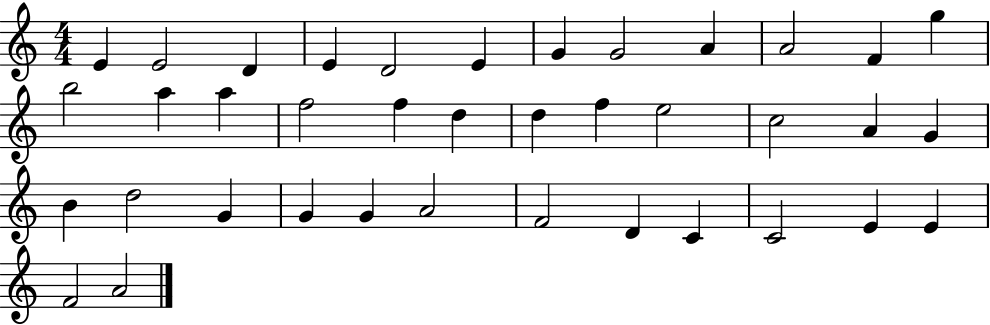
X:1
T:
M:4/4
L:1/8
K:C
E2 E4 D2 | E2 D4 E2 | G2 G4 A2 | A4 F2 g2 |
b4 a2 a2 | f4 f2 d2 | d2 f2 e4 | c4 A2 G2 |
B2 d4 G2 | G2 G2 A4 | F4 D2 C2 | C4 E2 E2 |
F4 A4 |]